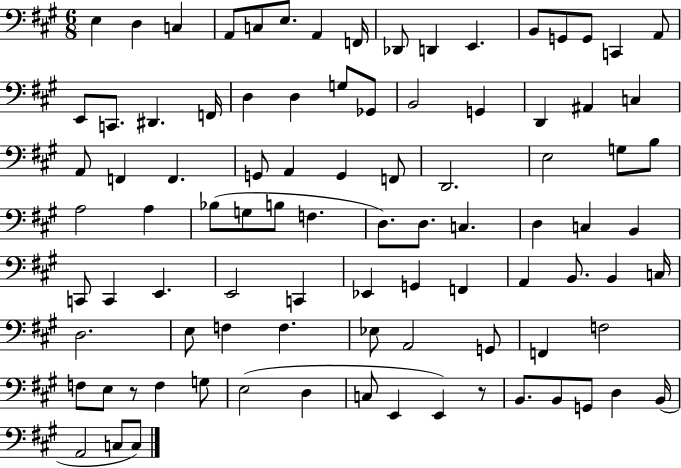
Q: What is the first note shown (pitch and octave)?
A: E3